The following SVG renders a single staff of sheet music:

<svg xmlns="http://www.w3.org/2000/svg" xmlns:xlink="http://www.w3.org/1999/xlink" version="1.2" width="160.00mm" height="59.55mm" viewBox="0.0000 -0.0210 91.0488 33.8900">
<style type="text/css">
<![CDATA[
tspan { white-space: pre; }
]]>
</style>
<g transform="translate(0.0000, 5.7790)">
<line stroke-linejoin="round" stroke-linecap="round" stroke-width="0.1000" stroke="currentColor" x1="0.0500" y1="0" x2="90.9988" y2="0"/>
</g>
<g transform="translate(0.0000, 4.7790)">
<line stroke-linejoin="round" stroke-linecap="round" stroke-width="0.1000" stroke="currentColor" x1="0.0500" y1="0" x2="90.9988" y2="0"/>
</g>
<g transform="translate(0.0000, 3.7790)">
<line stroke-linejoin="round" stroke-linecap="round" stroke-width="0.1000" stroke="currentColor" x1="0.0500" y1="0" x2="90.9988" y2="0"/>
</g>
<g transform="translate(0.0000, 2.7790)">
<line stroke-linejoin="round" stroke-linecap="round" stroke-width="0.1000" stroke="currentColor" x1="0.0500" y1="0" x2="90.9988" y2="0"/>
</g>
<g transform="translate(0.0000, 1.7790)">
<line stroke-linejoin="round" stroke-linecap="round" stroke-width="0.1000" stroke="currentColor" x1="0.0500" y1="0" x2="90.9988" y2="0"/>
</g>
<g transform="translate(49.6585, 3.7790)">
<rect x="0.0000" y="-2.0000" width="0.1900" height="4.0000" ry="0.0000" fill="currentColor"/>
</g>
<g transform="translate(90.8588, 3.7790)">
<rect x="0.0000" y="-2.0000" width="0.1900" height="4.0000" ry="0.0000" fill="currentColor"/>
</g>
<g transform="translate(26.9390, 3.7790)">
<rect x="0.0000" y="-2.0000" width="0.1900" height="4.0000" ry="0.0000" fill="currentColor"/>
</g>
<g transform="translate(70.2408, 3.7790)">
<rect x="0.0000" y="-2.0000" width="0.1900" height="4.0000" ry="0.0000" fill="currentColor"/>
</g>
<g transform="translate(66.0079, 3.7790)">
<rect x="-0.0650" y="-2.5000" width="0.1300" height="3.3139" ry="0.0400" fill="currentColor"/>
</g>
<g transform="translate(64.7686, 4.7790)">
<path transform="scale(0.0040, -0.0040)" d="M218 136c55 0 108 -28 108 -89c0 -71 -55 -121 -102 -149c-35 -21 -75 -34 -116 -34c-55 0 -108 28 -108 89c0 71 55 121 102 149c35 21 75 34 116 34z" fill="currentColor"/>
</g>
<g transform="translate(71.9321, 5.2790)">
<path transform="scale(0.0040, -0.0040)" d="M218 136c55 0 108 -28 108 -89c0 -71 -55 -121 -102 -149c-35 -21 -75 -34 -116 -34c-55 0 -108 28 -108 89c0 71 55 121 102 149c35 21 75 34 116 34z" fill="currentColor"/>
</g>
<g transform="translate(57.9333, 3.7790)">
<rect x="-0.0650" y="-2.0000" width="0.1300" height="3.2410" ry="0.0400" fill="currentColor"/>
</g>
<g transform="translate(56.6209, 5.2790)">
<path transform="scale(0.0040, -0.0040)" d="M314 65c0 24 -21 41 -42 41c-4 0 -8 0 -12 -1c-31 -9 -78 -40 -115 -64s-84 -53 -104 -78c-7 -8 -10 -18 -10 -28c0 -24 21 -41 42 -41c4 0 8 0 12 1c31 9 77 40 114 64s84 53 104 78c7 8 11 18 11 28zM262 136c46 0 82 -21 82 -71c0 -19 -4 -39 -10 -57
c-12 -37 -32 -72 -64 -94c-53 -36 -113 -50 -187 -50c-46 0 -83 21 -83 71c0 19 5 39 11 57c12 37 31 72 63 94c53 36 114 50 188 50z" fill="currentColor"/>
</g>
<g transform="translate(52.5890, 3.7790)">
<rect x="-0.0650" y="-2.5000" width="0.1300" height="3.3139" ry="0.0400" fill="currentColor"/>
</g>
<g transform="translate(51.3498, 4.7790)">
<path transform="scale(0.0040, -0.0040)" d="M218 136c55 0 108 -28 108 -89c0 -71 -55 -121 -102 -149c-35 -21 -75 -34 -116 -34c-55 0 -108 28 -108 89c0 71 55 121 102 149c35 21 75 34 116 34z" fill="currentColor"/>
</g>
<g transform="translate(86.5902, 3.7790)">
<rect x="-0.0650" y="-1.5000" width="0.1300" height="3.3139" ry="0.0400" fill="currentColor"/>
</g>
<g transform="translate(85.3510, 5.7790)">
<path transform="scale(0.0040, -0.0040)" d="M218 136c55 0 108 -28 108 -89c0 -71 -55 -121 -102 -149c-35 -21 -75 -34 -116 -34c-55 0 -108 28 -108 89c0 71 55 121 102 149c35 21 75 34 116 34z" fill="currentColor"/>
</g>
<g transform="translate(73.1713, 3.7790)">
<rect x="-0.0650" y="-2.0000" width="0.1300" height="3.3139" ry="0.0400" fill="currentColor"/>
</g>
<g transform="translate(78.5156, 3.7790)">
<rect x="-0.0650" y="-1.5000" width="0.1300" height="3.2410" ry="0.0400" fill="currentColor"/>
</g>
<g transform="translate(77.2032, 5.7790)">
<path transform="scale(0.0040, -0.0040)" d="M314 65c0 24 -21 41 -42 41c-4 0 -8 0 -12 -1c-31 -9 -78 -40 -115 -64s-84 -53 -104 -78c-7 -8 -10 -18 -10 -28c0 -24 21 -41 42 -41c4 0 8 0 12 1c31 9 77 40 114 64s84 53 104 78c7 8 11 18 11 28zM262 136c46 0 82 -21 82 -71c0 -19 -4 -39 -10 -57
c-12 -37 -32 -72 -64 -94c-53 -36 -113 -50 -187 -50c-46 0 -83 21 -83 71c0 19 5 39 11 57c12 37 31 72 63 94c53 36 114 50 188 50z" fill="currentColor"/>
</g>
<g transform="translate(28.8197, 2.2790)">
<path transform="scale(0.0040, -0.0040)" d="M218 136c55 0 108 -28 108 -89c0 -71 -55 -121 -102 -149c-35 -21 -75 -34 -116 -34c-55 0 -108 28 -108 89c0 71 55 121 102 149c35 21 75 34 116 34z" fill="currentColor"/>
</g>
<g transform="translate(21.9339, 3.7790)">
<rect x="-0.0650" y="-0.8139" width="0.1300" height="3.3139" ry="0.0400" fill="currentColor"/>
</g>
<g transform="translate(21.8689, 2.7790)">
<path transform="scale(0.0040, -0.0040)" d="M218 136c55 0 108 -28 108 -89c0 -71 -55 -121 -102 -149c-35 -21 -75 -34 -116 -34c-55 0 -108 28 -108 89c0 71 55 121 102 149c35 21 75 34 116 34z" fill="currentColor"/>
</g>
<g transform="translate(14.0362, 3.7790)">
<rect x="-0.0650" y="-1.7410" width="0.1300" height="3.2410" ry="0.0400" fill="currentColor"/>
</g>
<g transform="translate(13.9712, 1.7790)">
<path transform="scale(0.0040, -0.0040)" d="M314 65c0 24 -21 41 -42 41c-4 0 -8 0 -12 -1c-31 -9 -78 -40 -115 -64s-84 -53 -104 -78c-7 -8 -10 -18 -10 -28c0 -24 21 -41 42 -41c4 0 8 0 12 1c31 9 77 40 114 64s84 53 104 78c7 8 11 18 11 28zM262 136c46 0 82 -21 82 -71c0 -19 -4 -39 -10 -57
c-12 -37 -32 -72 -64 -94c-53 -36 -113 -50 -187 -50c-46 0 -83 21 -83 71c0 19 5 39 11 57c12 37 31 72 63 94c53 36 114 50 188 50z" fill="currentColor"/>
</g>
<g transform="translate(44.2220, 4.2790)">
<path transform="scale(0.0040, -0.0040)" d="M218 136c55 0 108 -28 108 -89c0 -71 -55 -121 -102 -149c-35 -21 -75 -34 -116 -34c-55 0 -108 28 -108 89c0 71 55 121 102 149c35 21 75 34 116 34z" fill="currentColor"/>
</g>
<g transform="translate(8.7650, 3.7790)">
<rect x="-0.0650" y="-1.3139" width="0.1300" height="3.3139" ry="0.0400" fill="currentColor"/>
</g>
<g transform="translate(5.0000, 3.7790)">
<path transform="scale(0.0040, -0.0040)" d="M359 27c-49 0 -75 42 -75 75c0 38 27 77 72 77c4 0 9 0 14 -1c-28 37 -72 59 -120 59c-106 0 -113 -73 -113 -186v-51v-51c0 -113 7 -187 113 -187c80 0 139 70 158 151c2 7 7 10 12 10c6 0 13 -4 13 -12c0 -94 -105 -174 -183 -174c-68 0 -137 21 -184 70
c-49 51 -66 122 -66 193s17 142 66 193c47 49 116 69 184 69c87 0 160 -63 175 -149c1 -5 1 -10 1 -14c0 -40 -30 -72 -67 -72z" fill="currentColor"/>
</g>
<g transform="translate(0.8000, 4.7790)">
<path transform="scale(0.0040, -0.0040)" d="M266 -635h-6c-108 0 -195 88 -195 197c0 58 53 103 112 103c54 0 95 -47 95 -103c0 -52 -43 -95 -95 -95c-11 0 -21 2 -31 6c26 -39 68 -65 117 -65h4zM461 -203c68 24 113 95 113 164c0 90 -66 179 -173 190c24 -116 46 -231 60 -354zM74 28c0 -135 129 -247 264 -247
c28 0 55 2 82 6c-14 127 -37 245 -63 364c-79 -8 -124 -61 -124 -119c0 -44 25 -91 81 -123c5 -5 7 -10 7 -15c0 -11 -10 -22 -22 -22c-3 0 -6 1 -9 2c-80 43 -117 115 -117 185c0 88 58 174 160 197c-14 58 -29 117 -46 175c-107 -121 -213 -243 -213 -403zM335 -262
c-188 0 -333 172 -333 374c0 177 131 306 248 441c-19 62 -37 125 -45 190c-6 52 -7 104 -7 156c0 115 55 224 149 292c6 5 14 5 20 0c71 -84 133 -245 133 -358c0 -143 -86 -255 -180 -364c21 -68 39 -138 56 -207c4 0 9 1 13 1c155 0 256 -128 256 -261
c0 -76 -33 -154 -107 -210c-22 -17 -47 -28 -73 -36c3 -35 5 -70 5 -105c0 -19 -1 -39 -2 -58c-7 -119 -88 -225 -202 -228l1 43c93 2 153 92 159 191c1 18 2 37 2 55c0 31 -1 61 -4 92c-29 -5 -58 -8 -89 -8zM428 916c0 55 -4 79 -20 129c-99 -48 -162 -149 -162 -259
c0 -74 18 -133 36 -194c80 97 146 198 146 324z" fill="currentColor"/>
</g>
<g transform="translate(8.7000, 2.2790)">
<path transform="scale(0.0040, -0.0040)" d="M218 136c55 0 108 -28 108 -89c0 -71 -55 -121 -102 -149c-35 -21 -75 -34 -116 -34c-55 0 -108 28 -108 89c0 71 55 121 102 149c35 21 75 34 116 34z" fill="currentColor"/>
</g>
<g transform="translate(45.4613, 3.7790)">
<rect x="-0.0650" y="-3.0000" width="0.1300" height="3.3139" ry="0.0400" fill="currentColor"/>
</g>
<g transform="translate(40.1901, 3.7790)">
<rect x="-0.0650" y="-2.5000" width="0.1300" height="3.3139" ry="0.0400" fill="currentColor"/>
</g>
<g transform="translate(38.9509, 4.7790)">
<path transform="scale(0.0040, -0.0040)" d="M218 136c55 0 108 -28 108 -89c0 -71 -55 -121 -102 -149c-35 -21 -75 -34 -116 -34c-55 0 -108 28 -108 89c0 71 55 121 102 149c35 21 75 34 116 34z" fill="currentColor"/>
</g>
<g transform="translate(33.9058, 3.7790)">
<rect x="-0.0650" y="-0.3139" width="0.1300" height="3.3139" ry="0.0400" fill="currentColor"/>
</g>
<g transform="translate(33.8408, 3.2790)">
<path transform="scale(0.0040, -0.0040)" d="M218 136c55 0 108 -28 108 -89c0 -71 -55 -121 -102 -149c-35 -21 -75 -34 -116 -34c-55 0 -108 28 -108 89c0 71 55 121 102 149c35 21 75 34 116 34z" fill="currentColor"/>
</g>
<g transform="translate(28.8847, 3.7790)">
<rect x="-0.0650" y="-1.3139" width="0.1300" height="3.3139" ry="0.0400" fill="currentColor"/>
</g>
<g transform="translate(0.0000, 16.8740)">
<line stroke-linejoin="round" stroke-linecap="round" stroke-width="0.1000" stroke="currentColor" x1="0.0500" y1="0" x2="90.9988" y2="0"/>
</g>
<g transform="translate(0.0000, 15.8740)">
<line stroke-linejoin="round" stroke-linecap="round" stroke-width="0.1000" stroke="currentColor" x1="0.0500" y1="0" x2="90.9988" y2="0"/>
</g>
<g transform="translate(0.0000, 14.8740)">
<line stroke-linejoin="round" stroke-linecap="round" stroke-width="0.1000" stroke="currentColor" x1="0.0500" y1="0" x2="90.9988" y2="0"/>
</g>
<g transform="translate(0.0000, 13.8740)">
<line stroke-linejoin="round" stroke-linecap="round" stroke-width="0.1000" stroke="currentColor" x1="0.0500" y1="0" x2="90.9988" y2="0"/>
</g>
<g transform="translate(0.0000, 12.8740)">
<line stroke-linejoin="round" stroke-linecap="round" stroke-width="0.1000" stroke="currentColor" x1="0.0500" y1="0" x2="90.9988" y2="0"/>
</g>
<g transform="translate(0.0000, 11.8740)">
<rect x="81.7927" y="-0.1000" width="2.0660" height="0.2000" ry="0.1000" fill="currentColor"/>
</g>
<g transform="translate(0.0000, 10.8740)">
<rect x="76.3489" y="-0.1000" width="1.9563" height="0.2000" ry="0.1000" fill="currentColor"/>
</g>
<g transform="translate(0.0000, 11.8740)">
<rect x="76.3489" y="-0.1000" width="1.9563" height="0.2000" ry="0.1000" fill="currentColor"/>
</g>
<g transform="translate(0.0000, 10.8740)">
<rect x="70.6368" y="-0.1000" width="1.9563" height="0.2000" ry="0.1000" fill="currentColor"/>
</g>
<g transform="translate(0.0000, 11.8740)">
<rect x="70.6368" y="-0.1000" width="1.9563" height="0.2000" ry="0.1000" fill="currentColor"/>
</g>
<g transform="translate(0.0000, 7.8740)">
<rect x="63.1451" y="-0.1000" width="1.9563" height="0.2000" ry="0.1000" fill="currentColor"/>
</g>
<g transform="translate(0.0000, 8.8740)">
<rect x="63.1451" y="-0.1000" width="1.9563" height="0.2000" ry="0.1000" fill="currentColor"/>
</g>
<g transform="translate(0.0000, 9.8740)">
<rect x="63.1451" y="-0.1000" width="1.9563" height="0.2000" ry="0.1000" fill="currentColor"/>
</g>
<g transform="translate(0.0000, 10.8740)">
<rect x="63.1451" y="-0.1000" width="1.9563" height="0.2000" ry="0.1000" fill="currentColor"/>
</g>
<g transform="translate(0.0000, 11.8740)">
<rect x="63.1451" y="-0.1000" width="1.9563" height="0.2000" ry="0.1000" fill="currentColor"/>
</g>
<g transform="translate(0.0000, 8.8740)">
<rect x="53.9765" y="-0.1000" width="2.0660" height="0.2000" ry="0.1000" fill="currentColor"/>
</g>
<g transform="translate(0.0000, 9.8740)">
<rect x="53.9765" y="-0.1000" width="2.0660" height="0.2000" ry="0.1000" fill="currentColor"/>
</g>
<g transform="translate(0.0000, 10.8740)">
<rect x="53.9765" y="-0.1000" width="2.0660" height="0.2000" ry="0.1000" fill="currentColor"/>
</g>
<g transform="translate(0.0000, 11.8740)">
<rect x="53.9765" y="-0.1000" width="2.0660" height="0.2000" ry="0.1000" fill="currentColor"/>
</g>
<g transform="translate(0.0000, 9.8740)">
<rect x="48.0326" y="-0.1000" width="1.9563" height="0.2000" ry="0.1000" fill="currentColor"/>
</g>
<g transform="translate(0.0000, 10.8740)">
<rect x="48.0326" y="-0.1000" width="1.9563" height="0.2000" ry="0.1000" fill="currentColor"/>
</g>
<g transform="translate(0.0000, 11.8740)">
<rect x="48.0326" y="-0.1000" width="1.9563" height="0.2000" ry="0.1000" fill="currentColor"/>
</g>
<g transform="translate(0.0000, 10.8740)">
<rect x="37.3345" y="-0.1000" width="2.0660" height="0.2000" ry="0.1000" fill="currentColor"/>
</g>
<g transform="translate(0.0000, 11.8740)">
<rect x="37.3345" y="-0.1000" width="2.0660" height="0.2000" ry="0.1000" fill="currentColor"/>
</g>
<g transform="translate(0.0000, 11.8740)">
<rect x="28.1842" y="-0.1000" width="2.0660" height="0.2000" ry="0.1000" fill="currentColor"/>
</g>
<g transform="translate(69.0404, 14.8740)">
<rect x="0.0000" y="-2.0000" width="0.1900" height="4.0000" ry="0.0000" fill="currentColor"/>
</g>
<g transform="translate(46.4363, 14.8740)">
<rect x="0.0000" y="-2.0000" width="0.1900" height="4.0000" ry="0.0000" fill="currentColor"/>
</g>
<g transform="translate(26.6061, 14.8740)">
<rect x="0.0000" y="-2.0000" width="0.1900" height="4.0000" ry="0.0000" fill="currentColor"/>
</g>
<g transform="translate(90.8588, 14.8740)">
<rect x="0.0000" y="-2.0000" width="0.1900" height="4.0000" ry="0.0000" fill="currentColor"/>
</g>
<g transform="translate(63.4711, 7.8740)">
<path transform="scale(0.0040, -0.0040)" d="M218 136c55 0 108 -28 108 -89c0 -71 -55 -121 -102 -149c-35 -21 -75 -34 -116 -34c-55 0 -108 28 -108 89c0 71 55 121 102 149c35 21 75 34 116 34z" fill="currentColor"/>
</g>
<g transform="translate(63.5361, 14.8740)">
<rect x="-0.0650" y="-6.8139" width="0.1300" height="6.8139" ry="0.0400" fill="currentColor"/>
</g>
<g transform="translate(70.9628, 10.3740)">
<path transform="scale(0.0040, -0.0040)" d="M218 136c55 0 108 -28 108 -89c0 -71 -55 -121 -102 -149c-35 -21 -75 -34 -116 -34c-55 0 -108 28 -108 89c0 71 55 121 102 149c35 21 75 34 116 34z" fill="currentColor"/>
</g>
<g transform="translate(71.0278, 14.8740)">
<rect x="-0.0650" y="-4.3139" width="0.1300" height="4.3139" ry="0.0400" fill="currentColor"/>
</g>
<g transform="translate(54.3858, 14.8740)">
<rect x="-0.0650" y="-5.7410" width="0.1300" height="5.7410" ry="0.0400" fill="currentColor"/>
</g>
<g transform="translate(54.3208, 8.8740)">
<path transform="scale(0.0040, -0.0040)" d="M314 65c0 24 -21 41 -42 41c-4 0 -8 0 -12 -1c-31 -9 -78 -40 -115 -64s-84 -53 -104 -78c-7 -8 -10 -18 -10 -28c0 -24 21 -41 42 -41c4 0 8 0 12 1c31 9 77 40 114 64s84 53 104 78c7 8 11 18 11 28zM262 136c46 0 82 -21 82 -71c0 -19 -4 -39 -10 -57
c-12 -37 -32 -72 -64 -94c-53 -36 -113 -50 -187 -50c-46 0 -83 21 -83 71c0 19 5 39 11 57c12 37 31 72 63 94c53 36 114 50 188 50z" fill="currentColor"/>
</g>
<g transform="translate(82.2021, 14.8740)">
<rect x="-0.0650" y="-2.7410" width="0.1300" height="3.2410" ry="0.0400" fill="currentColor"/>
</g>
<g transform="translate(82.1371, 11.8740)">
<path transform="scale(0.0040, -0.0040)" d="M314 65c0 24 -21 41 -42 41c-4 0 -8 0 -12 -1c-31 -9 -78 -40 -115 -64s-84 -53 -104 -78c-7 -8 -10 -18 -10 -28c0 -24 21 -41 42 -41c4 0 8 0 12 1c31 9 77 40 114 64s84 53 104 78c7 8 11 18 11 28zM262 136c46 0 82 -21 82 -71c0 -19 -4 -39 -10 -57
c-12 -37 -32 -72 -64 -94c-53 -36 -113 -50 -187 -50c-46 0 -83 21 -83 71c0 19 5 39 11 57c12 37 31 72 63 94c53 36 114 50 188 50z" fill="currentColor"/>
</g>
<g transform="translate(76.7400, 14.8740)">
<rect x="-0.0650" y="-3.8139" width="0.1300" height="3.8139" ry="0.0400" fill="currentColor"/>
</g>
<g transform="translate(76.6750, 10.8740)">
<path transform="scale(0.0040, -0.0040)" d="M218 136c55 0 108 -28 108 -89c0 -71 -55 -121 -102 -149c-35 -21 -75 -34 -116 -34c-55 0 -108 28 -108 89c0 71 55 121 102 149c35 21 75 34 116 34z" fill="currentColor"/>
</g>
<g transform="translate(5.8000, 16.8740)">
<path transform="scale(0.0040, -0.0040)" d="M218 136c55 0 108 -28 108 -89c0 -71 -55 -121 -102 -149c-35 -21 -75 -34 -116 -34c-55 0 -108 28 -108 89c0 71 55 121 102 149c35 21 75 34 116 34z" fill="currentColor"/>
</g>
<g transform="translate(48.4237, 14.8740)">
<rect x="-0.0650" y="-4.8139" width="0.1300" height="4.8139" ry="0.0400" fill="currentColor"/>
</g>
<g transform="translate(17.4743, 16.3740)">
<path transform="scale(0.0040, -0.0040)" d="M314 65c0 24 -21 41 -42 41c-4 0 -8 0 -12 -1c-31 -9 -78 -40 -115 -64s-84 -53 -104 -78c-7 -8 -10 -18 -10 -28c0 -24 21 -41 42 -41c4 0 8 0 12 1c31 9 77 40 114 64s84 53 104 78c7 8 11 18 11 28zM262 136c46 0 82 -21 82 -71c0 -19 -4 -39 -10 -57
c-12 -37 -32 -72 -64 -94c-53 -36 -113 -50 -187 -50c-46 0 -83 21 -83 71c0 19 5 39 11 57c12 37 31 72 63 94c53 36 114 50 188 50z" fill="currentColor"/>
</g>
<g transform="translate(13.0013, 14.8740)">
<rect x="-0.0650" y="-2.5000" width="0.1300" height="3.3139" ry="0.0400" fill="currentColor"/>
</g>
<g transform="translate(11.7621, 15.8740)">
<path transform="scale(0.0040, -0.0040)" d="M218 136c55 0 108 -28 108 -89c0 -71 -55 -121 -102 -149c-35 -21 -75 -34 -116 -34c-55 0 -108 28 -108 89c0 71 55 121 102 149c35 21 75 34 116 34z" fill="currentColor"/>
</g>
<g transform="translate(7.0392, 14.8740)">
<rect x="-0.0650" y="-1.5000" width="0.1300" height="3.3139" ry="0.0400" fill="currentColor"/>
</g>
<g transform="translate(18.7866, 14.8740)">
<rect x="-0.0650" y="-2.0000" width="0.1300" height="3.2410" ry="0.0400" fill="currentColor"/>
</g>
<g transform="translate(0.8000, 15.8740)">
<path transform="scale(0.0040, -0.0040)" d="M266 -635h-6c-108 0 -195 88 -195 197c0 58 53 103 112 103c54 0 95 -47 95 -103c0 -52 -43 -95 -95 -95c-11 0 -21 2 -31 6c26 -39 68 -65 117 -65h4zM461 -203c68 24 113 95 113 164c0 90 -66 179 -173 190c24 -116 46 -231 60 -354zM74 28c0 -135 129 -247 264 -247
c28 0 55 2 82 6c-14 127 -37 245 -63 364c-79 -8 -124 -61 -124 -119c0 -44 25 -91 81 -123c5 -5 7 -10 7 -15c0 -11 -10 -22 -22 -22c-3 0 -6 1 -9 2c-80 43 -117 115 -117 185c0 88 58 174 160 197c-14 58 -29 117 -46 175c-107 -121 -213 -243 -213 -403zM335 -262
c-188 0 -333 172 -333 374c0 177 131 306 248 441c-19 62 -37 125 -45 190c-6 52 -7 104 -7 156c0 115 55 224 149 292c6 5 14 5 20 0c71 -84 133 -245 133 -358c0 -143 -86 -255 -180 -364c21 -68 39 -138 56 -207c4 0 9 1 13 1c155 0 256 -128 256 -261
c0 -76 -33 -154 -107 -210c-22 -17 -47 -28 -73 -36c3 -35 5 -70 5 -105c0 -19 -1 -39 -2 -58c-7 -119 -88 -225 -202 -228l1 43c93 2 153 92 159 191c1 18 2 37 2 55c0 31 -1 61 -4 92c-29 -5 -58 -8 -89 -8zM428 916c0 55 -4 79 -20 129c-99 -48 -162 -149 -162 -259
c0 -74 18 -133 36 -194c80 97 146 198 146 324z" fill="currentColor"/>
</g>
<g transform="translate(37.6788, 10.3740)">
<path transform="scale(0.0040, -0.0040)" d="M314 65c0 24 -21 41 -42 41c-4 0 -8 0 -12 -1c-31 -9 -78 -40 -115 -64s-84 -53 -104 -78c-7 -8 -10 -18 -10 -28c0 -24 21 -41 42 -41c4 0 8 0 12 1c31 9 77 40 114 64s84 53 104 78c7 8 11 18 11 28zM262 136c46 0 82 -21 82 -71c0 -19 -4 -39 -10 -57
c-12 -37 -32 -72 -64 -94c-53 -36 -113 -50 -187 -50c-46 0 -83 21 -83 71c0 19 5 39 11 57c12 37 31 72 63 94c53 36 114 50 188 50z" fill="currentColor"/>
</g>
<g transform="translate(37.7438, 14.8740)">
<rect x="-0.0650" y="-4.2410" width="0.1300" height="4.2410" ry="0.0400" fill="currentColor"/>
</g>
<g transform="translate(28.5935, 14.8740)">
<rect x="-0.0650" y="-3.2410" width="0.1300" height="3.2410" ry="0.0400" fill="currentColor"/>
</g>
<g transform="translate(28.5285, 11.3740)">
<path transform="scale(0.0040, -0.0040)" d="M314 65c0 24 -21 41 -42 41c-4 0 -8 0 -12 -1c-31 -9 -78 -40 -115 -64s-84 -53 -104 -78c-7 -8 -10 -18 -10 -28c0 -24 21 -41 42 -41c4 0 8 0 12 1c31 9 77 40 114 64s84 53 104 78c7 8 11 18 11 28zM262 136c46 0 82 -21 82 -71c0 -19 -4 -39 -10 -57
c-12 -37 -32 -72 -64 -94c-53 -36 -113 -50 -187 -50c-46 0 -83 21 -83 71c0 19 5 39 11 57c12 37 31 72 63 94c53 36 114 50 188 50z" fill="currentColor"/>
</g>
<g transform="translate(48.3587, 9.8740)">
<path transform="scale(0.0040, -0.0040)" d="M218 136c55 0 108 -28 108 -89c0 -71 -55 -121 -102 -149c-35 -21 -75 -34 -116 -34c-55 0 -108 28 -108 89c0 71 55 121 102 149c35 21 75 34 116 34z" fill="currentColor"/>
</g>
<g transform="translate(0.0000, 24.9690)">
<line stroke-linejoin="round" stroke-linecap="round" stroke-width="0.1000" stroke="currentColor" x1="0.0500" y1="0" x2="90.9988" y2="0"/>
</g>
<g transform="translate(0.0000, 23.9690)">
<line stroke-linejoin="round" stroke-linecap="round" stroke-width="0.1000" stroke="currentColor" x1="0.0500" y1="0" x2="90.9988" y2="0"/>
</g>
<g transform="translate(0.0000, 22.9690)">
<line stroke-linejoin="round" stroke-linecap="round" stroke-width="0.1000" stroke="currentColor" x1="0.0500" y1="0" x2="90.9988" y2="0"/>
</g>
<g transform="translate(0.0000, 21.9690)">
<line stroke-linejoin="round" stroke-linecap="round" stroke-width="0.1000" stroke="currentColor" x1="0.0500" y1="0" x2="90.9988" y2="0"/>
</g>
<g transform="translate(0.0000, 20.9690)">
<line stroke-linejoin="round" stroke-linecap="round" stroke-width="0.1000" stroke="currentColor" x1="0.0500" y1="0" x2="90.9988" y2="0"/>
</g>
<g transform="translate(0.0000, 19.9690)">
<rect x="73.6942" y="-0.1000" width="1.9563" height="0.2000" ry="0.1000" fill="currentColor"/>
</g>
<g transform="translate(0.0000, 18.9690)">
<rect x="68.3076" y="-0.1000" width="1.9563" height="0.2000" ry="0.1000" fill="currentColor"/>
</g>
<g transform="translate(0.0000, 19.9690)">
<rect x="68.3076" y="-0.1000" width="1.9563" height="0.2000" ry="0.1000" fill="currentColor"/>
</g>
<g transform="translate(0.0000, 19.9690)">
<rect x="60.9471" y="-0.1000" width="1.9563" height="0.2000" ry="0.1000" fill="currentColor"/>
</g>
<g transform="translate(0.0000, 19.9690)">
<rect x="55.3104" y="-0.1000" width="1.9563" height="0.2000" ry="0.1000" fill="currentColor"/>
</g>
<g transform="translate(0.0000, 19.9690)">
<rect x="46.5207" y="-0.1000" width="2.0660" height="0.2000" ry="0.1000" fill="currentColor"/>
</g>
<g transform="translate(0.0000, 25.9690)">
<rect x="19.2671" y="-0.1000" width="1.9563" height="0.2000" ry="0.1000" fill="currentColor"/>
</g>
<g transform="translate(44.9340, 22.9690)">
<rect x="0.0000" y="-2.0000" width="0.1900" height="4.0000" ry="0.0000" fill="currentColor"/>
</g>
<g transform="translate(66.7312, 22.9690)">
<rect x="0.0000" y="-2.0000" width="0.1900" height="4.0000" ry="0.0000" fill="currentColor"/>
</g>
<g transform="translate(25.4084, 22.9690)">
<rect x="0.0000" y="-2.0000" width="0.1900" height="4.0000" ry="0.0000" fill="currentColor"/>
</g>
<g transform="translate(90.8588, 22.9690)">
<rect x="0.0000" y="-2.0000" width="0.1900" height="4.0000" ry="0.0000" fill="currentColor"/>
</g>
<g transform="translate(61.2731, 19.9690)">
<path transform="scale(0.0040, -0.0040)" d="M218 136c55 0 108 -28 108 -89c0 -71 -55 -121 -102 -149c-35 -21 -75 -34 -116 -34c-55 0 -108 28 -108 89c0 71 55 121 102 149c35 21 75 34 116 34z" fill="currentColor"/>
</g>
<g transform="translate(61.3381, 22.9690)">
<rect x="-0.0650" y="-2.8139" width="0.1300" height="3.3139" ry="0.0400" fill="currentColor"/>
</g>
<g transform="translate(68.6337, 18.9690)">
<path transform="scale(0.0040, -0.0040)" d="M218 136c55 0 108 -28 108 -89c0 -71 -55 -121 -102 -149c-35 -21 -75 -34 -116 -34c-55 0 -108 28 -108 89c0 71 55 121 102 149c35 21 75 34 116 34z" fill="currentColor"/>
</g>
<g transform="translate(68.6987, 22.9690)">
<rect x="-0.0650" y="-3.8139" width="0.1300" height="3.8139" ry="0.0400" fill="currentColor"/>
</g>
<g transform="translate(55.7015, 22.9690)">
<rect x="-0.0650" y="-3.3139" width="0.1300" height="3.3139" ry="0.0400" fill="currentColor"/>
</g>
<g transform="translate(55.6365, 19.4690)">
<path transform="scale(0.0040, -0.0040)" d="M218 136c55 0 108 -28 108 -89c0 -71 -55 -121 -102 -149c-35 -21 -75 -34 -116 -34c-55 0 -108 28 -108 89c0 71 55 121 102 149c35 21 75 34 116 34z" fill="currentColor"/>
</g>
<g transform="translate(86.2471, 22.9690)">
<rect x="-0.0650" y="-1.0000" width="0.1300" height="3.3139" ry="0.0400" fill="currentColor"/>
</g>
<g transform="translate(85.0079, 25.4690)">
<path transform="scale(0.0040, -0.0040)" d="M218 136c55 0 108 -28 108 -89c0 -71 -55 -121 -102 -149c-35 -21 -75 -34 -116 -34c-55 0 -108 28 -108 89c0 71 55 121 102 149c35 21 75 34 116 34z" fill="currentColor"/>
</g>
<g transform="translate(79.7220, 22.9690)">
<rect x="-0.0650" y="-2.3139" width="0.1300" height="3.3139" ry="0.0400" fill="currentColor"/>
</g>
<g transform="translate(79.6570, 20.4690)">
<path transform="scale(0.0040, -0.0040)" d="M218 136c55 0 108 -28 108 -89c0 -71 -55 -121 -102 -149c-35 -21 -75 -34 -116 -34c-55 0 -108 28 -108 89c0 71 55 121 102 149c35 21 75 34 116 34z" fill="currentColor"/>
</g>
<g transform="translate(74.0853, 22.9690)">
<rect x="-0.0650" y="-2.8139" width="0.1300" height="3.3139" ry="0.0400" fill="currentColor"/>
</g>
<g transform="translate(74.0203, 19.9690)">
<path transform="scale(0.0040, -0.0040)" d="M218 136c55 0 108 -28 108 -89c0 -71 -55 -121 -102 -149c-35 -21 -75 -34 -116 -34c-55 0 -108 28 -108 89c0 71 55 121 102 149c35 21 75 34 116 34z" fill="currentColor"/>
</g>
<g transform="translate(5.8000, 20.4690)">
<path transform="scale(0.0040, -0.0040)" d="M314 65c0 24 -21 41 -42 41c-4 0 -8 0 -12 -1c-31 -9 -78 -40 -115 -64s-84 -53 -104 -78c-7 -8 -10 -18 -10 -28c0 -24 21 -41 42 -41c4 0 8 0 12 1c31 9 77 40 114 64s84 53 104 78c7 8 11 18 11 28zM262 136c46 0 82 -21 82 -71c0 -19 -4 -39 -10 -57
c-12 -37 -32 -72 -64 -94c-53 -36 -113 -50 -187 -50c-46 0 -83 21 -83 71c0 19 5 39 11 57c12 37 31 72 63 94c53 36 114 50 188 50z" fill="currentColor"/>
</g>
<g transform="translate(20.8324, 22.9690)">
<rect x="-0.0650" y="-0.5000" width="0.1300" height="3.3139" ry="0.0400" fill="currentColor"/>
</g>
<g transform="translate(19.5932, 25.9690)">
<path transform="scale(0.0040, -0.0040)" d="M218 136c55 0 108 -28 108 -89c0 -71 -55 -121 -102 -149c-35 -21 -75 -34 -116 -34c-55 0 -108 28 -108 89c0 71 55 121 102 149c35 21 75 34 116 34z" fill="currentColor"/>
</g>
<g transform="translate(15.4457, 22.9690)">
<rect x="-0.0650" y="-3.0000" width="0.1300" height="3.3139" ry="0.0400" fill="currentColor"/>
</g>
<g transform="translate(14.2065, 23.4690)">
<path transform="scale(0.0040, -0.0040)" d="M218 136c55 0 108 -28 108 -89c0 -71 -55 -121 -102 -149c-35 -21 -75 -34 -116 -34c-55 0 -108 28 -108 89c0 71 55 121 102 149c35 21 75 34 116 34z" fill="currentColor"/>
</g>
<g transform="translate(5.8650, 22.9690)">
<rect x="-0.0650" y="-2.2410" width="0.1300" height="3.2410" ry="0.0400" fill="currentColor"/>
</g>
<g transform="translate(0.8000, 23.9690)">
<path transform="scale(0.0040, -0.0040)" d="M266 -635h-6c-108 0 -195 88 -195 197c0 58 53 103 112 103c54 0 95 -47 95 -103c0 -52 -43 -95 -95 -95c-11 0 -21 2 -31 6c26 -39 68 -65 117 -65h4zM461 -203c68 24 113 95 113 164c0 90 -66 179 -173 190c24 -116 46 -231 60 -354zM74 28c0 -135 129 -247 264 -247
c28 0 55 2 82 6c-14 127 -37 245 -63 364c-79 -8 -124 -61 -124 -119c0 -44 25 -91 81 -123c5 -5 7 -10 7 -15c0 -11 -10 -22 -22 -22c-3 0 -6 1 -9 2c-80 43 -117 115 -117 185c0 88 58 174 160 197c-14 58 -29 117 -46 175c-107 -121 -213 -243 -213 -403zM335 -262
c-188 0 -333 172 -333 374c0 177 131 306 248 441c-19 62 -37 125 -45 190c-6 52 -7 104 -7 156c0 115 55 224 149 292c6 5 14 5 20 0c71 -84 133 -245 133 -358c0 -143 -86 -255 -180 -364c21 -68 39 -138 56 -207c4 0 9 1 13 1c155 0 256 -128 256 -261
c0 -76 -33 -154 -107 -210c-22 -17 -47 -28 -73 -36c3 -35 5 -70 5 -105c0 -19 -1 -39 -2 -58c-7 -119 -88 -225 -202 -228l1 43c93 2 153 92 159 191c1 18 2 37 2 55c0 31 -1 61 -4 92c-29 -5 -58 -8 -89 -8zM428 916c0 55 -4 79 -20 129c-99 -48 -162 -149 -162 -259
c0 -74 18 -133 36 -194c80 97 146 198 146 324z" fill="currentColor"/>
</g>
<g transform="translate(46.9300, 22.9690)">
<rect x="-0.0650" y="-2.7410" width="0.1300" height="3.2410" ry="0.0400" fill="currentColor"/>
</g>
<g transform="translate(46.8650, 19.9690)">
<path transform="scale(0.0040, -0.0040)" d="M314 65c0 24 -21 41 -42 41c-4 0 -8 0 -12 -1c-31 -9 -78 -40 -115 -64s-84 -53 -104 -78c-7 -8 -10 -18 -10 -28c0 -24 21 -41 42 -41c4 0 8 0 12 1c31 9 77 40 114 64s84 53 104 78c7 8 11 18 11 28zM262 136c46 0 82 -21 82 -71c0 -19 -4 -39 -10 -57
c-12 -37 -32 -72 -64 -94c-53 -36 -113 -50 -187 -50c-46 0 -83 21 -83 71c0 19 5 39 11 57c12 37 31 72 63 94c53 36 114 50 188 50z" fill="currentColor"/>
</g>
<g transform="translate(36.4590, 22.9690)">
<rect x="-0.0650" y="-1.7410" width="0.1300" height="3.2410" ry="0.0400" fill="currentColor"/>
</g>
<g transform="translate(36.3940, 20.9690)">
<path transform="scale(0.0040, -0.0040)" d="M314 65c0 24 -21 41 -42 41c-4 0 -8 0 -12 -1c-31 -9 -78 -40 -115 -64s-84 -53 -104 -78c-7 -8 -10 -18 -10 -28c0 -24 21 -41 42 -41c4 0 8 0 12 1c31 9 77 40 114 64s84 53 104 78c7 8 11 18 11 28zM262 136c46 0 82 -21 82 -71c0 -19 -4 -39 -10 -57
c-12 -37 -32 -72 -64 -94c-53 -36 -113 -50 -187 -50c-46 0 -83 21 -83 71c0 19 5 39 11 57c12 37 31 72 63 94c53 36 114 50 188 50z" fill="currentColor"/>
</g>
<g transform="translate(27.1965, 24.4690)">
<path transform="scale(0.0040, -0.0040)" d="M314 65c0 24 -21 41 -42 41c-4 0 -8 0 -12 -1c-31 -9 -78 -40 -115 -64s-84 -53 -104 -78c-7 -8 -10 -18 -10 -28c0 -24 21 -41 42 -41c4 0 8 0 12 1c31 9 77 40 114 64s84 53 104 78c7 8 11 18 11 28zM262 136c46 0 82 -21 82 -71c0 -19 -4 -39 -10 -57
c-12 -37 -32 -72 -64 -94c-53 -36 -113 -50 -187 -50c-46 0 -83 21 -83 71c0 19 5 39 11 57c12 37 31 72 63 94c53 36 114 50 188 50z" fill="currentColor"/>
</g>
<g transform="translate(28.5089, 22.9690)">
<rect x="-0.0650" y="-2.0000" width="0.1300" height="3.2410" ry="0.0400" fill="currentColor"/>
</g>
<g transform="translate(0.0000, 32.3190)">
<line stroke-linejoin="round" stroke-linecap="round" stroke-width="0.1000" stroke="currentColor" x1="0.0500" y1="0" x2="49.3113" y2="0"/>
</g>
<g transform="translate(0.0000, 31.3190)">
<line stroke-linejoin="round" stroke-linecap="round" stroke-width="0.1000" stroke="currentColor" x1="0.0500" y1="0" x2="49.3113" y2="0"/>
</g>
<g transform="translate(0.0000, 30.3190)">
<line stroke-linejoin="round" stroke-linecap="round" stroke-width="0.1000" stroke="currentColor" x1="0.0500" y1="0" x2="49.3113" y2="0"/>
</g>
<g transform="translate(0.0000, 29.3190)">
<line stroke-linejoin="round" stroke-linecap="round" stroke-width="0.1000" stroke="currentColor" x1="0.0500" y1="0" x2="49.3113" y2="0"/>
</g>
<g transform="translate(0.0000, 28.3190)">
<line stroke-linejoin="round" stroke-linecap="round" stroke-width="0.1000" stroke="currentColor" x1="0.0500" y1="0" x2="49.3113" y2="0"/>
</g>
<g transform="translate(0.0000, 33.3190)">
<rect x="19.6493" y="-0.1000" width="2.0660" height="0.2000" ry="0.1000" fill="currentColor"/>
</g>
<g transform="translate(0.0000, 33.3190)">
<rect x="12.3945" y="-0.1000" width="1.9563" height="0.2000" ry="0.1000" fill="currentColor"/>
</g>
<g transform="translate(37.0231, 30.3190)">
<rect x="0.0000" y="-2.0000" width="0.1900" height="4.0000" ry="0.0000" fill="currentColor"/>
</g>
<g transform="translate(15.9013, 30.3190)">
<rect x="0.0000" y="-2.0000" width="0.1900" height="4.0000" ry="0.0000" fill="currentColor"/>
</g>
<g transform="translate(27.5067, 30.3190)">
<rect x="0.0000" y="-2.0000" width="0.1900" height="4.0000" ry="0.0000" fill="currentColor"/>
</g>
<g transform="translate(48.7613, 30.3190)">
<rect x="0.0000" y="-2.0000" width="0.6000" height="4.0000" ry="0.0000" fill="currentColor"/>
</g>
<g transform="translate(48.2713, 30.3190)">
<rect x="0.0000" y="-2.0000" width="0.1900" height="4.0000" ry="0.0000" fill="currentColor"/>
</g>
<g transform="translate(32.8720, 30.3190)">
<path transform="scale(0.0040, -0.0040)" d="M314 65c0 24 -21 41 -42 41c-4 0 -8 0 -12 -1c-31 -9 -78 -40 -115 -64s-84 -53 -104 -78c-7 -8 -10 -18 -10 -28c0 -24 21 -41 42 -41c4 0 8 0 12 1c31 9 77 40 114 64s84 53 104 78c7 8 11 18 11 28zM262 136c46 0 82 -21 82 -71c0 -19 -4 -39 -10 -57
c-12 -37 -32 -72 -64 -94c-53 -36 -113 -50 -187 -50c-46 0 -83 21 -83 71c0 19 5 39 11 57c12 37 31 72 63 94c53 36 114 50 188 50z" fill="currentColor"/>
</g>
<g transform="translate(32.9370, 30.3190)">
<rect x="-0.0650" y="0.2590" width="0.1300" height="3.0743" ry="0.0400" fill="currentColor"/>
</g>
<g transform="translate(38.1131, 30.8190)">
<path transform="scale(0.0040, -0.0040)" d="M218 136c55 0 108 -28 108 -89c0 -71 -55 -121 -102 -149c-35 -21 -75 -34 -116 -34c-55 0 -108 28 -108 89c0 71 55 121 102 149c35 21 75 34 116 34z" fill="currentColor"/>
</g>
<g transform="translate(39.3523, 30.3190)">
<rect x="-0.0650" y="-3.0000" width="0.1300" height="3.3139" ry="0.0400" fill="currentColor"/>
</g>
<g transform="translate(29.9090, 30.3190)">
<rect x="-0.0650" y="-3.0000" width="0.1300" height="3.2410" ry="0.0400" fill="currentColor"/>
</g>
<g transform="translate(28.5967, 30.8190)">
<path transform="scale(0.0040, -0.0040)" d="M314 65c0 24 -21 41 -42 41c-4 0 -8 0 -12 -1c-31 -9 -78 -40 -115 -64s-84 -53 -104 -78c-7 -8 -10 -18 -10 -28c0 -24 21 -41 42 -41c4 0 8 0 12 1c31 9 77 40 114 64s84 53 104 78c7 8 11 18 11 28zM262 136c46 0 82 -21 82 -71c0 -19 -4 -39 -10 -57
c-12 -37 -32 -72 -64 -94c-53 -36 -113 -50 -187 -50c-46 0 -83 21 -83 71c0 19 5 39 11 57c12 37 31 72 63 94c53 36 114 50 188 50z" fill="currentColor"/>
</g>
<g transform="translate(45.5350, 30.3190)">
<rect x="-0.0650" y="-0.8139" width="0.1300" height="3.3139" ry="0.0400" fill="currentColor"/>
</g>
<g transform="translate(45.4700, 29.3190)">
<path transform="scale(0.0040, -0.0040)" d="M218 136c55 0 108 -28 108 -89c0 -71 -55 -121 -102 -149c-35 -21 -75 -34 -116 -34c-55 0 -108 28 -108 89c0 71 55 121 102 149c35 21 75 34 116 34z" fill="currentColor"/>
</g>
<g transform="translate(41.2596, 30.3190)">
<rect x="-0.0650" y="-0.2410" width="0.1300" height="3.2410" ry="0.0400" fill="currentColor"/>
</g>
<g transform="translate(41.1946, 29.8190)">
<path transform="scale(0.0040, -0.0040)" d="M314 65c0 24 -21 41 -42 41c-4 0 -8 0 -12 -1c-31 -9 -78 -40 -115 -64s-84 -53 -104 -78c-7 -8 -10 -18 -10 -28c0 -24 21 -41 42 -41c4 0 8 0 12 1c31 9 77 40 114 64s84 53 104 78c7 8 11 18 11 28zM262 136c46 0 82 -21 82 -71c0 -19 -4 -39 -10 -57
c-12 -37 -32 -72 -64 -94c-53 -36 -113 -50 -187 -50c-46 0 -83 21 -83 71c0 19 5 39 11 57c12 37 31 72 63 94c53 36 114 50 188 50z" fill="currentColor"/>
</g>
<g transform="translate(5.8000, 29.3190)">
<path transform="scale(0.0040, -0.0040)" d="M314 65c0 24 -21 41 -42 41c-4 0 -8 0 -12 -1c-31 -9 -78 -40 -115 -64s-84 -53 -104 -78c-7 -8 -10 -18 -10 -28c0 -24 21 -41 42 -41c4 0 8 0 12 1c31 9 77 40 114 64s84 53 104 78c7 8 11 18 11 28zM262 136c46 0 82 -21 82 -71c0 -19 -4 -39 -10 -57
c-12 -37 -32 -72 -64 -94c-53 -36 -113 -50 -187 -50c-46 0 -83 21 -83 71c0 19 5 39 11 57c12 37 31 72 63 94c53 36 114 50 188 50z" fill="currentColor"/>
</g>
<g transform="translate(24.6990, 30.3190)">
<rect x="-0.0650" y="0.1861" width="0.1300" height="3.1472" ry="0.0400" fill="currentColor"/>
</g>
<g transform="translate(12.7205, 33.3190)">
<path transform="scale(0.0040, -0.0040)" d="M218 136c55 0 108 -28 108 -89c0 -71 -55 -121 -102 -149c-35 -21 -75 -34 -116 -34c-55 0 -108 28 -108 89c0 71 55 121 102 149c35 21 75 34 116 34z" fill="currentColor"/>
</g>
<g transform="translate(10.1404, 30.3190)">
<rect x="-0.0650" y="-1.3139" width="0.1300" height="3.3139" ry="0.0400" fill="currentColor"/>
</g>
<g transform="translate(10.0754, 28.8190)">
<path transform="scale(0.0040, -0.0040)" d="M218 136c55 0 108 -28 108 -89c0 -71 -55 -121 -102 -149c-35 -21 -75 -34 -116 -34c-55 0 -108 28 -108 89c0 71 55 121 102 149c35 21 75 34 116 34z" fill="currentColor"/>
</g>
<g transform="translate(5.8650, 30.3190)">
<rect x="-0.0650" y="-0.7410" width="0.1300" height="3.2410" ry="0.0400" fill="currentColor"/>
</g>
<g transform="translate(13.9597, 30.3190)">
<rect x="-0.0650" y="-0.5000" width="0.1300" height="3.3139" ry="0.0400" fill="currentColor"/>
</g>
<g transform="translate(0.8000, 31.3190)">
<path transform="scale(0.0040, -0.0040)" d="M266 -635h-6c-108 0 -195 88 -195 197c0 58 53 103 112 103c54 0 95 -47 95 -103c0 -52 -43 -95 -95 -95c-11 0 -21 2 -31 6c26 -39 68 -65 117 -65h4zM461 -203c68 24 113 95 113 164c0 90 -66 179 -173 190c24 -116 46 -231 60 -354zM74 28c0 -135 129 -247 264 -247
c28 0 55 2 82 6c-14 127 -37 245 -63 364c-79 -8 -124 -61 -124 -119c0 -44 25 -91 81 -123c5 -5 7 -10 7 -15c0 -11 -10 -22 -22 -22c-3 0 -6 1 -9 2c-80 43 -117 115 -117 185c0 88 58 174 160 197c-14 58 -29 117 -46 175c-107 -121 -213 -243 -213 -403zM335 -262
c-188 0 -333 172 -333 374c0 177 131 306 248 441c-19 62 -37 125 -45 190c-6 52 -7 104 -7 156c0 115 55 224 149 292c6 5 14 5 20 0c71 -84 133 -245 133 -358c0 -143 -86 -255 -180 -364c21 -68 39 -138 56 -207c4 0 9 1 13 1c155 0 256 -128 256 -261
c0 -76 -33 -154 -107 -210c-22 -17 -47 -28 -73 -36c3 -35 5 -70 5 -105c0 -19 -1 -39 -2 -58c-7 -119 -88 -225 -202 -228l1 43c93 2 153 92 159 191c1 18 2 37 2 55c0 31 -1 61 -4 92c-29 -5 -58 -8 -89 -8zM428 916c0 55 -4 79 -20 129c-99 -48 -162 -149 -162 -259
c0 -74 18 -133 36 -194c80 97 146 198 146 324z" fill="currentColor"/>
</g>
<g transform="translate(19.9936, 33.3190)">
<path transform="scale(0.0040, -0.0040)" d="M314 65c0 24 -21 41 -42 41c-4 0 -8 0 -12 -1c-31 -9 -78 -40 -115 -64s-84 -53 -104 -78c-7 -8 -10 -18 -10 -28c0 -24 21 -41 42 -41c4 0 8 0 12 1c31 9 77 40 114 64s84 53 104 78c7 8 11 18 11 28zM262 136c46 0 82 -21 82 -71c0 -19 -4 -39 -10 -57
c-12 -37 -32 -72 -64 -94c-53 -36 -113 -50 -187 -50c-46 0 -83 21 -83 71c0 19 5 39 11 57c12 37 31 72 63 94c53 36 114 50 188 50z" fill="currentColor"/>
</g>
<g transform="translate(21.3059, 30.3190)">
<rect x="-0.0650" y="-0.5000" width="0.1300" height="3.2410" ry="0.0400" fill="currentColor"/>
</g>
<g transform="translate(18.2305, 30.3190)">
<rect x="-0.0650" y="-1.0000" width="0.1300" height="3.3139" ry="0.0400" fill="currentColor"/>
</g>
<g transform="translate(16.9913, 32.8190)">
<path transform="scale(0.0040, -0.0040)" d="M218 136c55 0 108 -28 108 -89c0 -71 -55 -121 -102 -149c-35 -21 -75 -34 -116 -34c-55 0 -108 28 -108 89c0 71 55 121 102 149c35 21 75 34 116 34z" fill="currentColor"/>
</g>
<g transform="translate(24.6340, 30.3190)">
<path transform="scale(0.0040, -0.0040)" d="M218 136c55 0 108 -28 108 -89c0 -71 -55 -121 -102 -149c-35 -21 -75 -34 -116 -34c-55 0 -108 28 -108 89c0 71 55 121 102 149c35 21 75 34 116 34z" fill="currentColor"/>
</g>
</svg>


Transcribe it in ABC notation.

X:1
T:
M:C
L:1/8
K:C
e2 f4 d2 | e2 c2 G2 A2 | G2 F4 G2 | F2 E4 E2 |
E2 G2 F4 | b4 d'4 | e'2 g'4 b'2 | d'2 c'2 a4 |
g4 A2 C2 | F4 f4 | a4 b2 a2 | c'2 a2 g2 D2 |
d4 e2 C2 | D2 C4 B2 | A4 B4 | A2 c4 d2 |]